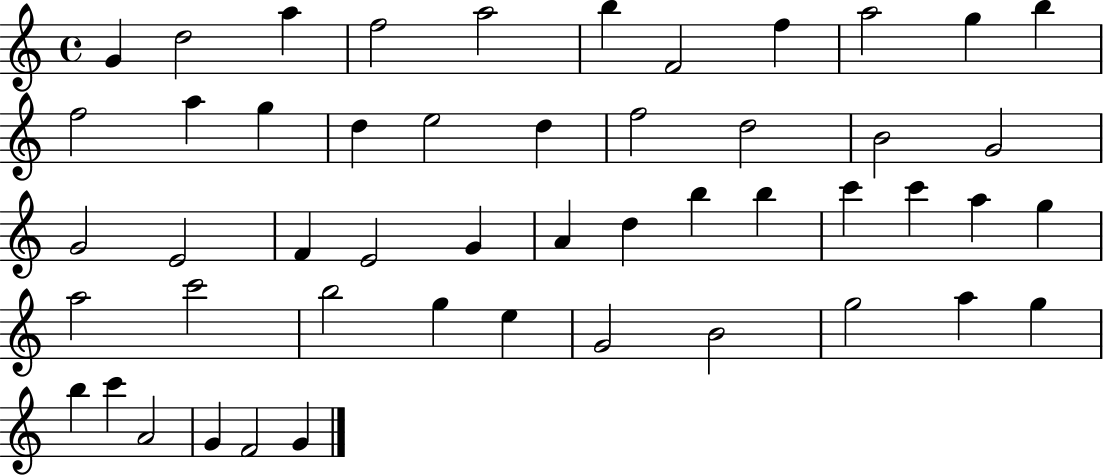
G4/q D5/h A5/q F5/h A5/h B5/q F4/h F5/q A5/h G5/q B5/q F5/h A5/q G5/q D5/q E5/h D5/q F5/h D5/h B4/h G4/h G4/h E4/h F4/q E4/h G4/q A4/q D5/q B5/q B5/q C6/q C6/q A5/q G5/q A5/h C6/h B5/h G5/q E5/q G4/h B4/h G5/h A5/q G5/q B5/q C6/q A4/h G4/q F4/h G4/q